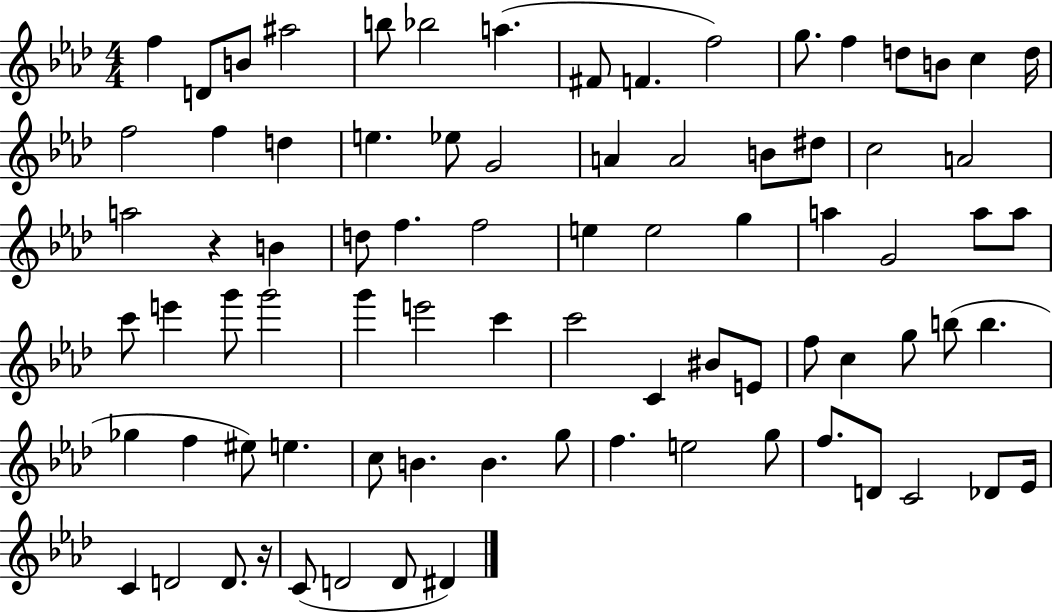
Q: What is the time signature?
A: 4/4